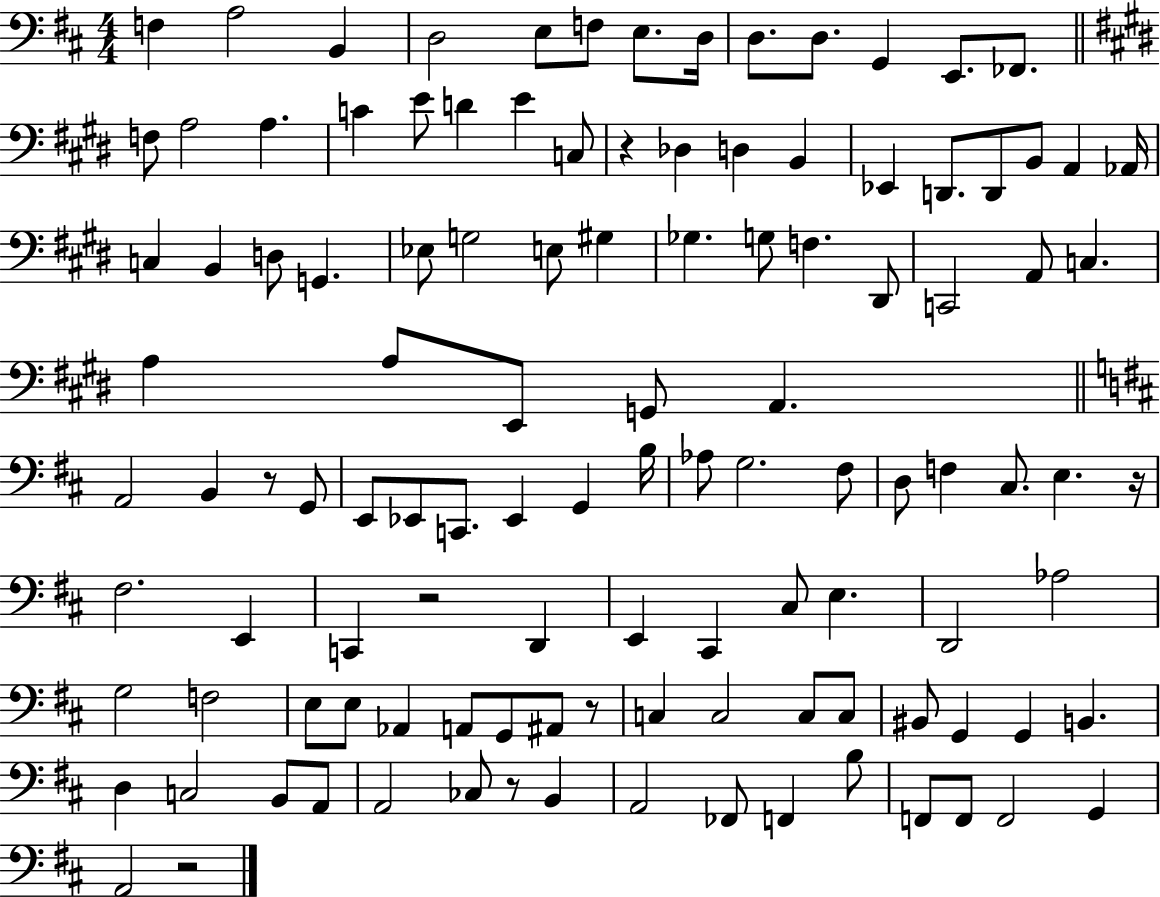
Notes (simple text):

F3/q A3/h B2/q D3/h E3/e F3/e E3/e. D3/s D3/e. D3/e. G2/q E2/e. Fb2/e. F3/e A3/h A3/q. C4/q E4/e D4/q E4/q C3/e R/q Db3/q D3/q B2/q Eb2/q D2/e. D2/e B2/e A2/q Ab2/s C3/q B2/q D3/e G2/q. Eb3/e G3/h E3/e G#3/q Gb3/q. G3/e F3/q. D#2/e C2/h A2/e C3/q. A3/q A3/e E2/e G2/e A2/q. A2/h B2/q R/e G2/e E2/e Eb2/e C2/e. Eb2/q G2/q B3/s Ab3/e G3/h. F#3/e D3/e F3/q C#3/e. E3/q. R/s F#3/h. E2/q C2/q R/h D2/q E2/q C#2/q C#3/e E3/q. D2/h Ab3/h G3/h F3/h E3/e E3/e Ab2/q A2/e G2/e A#2/e R/e C3/q C3/h C3/e C3/e B#2/e G2/q G2/q B2/q. D3/q C3/h B2/e A2/e A2/h Cb3/e R/e B2/q A2/h Fb2/e F2/q B3/e F2/e F2/e F2/h G2/q A2/h R/h